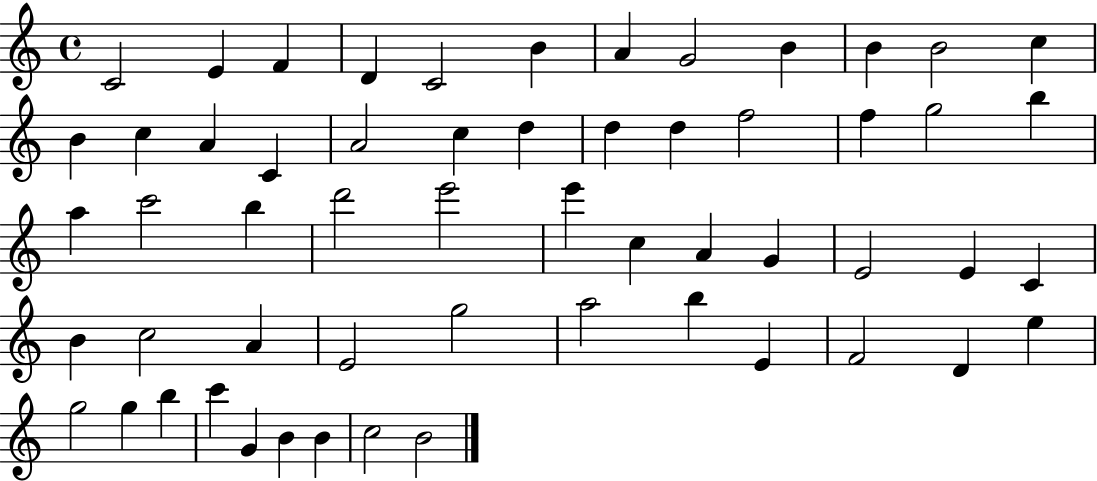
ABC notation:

X:1
T:
M:C
L:1/8
K:C
C4 E2 F2 | D2 C4 B2 | A2 G4 B2 | B2 B4 c2 |
B2 c2 A2 C2 | A4 c2 d2 | d2 d2 f4 | f2 g4 b2 |
a2 c'4 b2 | d'4 e'4 | e'2 c2 A2 G2 | E4 E2 C2 |
B2 c4 A2 | E4 g4 | a4 b2 E2 | F4 D2 e2 |
g4 g2 b2 | c'2 G2 B2 B2 | c4 B4 |]